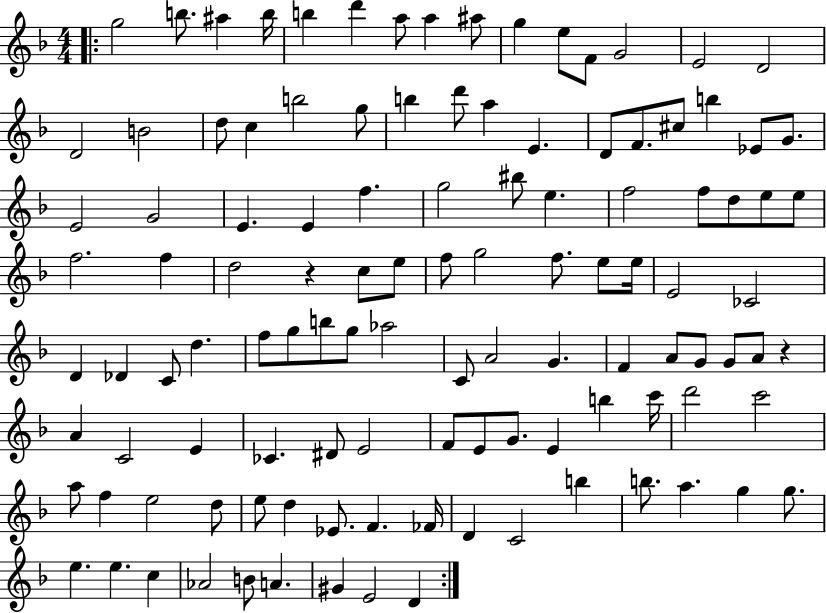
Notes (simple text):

G5/h B5/e. A#5/q B5/s B5/q D6/q A5/e A5/q A#5/e G5/q E5/e F4/e G4/h E4/h D4/h D4/h B4/h D5/e C5/q B5/h G5/e B5/q D6/e A5/q E4/q. D4/e F4/e. C#5/e B5/q Eb4/e G4/e. E4/h G4/h E4/q. E4/q F5/q. G5/h B#5/e E5/q. F5/h F5/e D5/e E5/e E5/e F5/h. F5/q D5/h R/q C5/e E5/e F5/e G5/h F5/e. E5/e E5/s E4/h Cb4/h D4/q Db4/q C4/e D5/q. F5/e G5/e B5/e G5/e Ab5/h C4/e A4/h G4/q. F4/q A4/e G4/e G4/e A4/e R/q A4/q C4/h E4/q Cb4/q. D#4/e E4/h F4/e E4/e G4/e. E4/q B5/q C6/s D6/h C6/h A5/e F5/q E5/h D5/e E5/e D5/q Eb4/e. F4/q. Fb4/s D4/q C4/h B5/q B5/e. A5/q. G5/q G5/e. E5/q. E5/q. C5/q Ab4/h B4/e A4/q. G#4/q E4/h D4/q